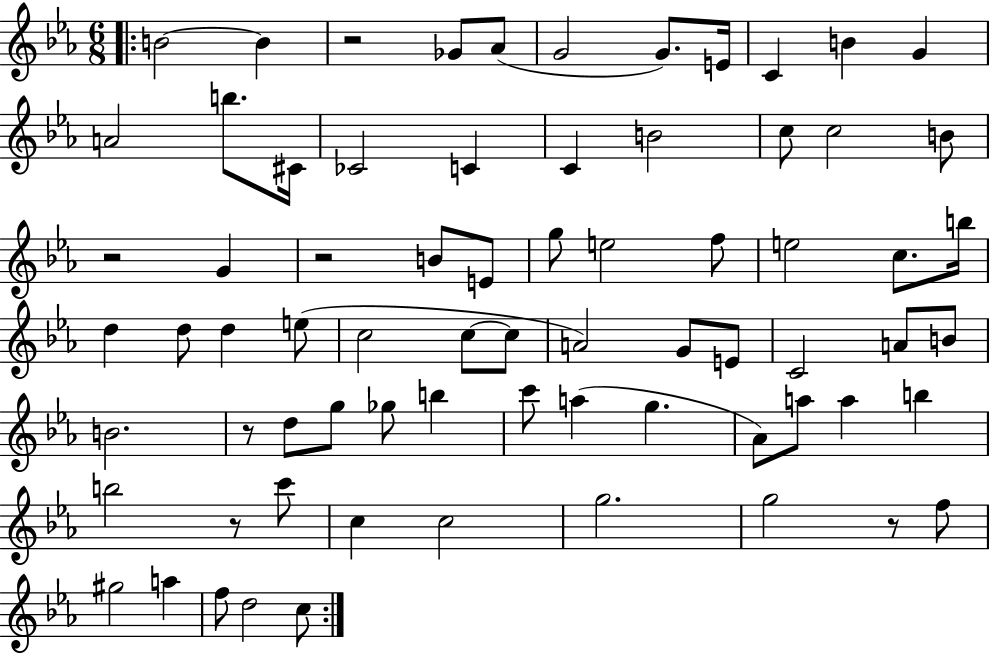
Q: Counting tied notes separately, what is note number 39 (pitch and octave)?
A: E4